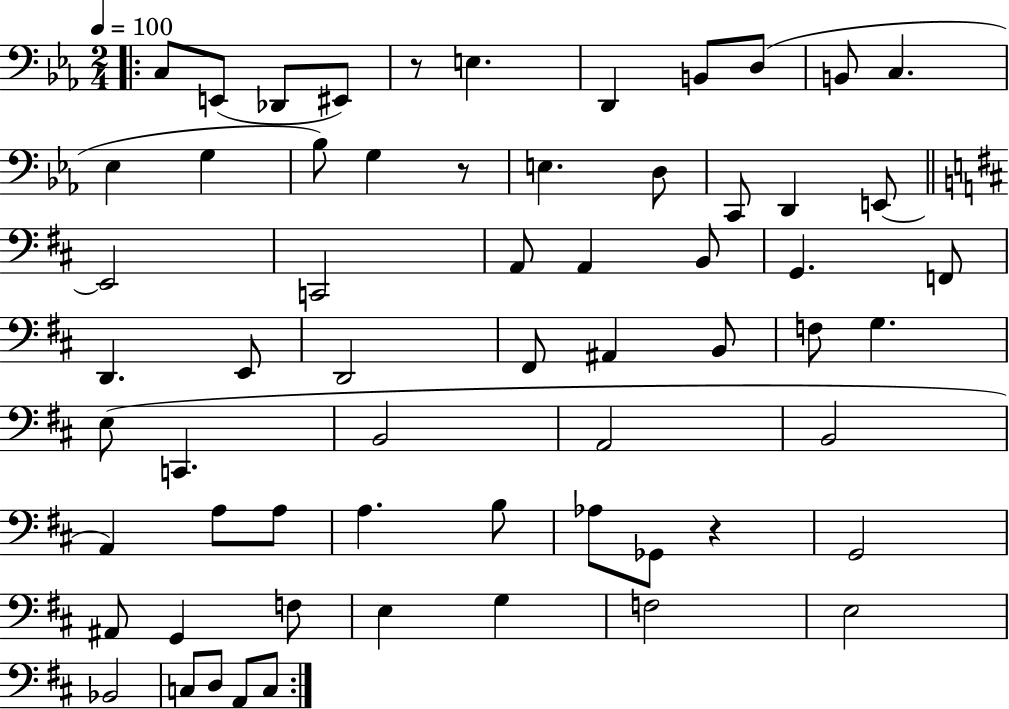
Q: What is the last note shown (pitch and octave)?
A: C3